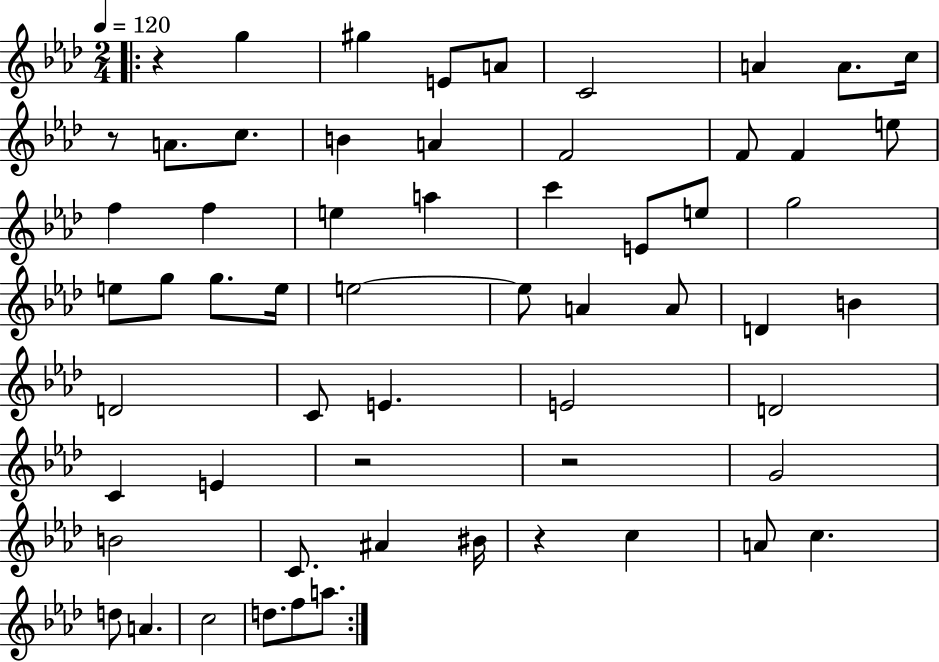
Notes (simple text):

R/q G5/q G#5/q E4/e A4/e C4/h A4/q A4/e. C5/s R/e A4/e. C5/e. B4/q A4/q F4/h F4/e F4/q E5/e F5/q F5/q E5/q A5/q C6/q E4/e E5/e G5/h E5/e G5/e G5/e. E5/s E5/h E5/e A4/q A4/e D4/q B4/q D4/h C4/e E4/q. E4/h D4/h C4/q E4/q R/h R/h G4/h B4/h C4/e. A#4/q B#4/s R/q C5/q A4/e C5/q. D5/e A4/q. C5/h D5/e. F5/e A5/e.